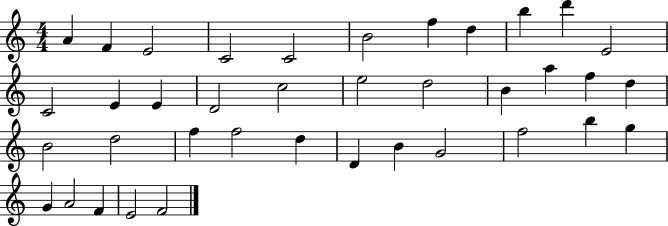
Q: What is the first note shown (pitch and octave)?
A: A4